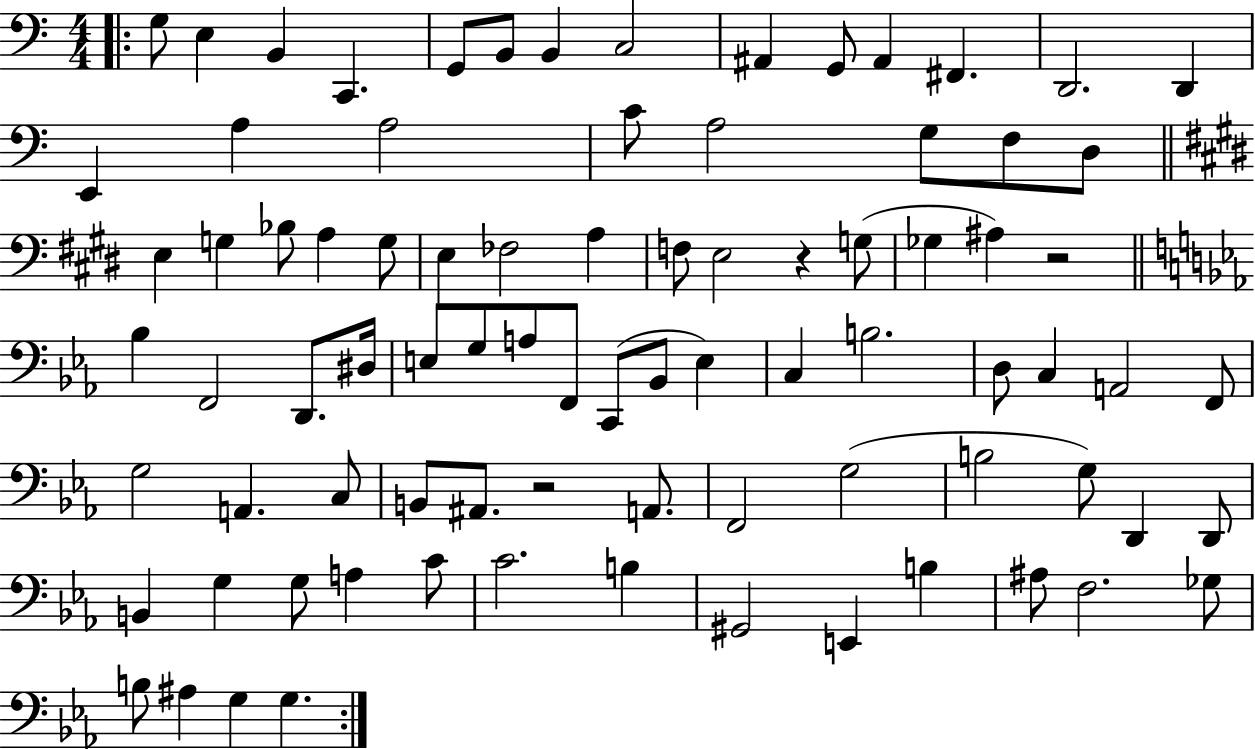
G3/e E3/q B2/q C2/q. G2/e B2/e B2/q C3/h A#2/q G2/e A#2/q F#2/q. D2/h. D2/q E2/q A3/q A3/h C4/e A3/h G3/e F3/e D3/e E3/q G3/q Bb3/e A3/q G3/e E3/q Fb3/h A3/q F3/e E3/h R/q G3/e Gb3/q A#3/q R/h Bb3/q F2/h D2/e. D#3/s E3/e G3/e A3/e F2/e C2/e Bb2/e E3/q C3/q B3/h. D3/e C3/q A2/h F2/e G3/h A2/q. C3/e B2/e A#2/e. R/h A2/e. F2/h G3/h B3/h G3/e D2/q D2/e B2/q G3/q G3/e A3/q C4/e C4/h. B3/q G#2/h E2/q B3/q A#3/e F3/h. Gb3/e B3/e A#3/q G3/q G3/q.